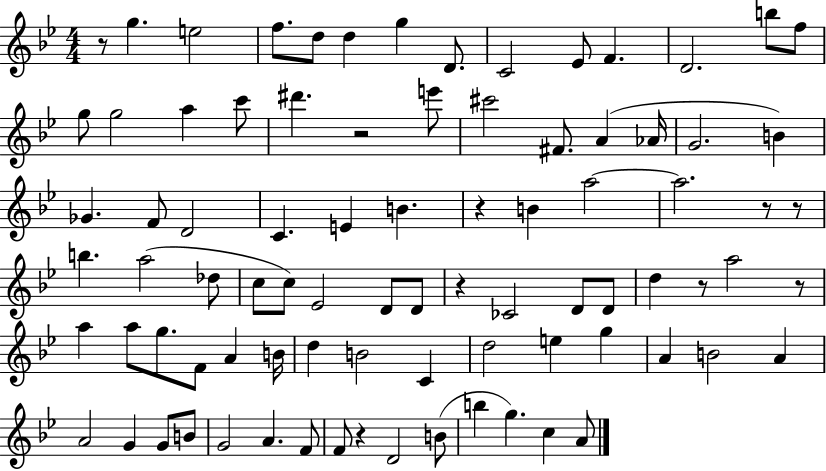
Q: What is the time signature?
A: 4/4